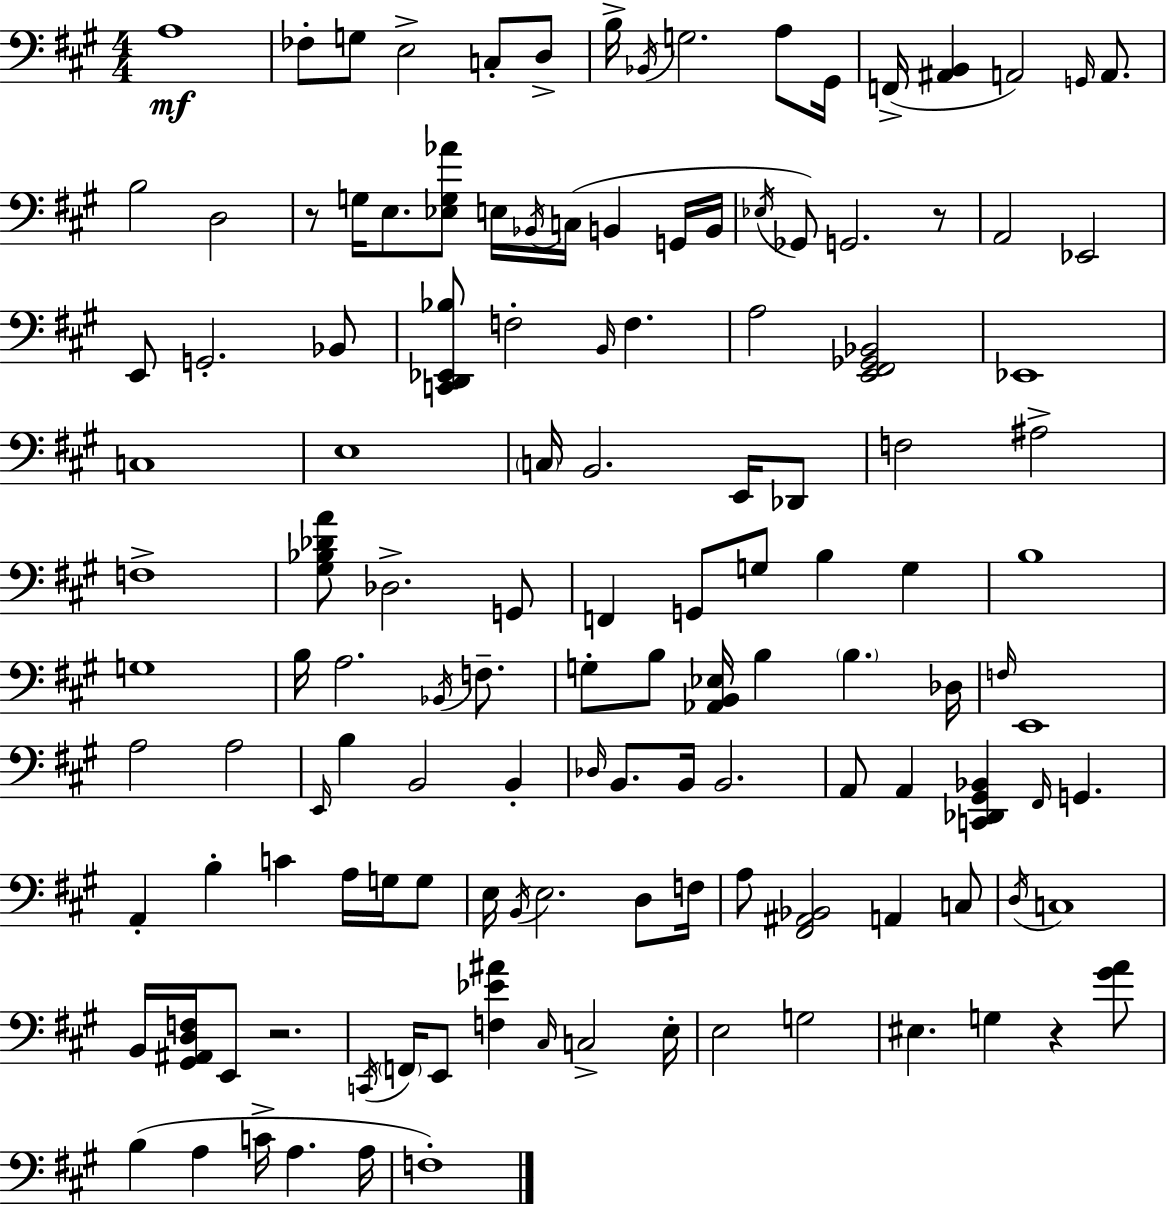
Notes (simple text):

A3/w Fb3/e G3/e E3/h C3/e D3/e B3/s {Bb2/s} G3/h. A3/e G#2/s F2/s [A#2,B2]/q A2/h {G2/s} A2/e. B3/h D3/h R/e G3/s E3/e. [Eb3,G3,Ab4]/e E3/s {Bb2/s} C3/s B2/q G2/s B2/s {Eb3/s} Gb2/e G2/h. R/e A2/h Eb2/h E2/e G2/h. Bb2/e [C2,D2,Eb2,Bb3]/e F3/h {B2/s} F3/q. A3/h [E2,F#2,Gb2,Bb2]/h Eb2/w C3/w E3/w C3/s B2/h. E2/s Db2/e F3/h A#3/h F3/w [G#3,Bb3,Db4,A4]/e Db3/h. G2/e F2/q G2/e G3/e B3/q G3/q B3/w G3/w B3/s A3/h. {Bb2/s} F3/e. G3/e B3/e [Ab2,B2,Eb3]/s B3/q B3/q. Db3/s {F3/s} E2/w A3/h A3/h {E2/s} B3/q B2/h B2/q {Db3/s} B2/e. B2/s B2/h. A2/e A2/q [C2,Db2,G#2,Bb2]/q {F#2/s} G2/q. A2/q B3/q C4/q A3/s G3/s G3/e E3/s {B2/s} E3/h. D3/e F3/s A3/e [F#2,A#2,Bb2]/h A2/q C3/e {D3/s} C3/w B2/s [G#2,A#2,D3,F3]/s E2/e R/h. {C2/s} F2/s E2/e [F3,Eb4,A#4]/q {C#3/s} C3/h E3/s E3/h G3/h E#3/q. G3/q R/q [G#4,A4]/e B3/q A3/q C4/s A3/q. A3/s F3/w